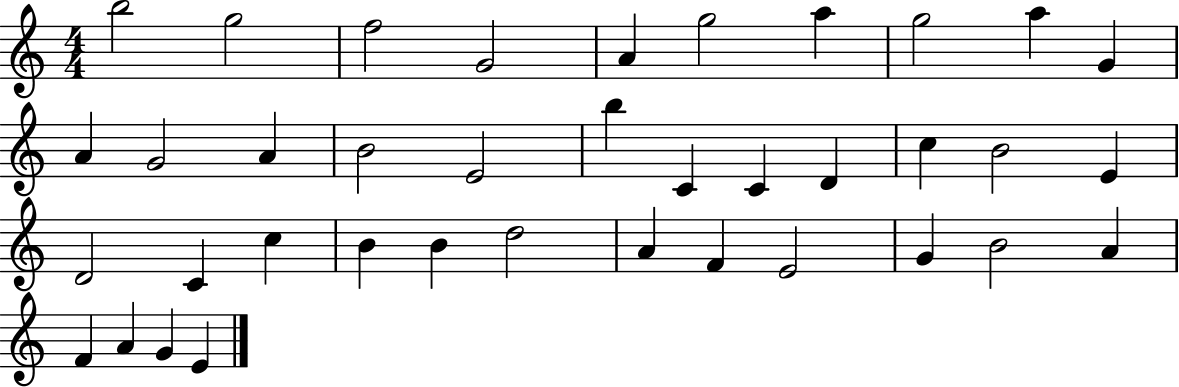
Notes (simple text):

B5/h G5/h F5/h G4/h A4/q G5/h A5/q G5/h A5/q G4/q A4/q G4/h A4/q B4/h E4/h B5/q C4/q C4/q D4/q C5/q B4/h E4/q D4/h C4/q C5/q B4/q B4/q D5/h A4/q F4/q E4/h G4/q B4/h A4/q F4/q A4/q G4/q E4/q